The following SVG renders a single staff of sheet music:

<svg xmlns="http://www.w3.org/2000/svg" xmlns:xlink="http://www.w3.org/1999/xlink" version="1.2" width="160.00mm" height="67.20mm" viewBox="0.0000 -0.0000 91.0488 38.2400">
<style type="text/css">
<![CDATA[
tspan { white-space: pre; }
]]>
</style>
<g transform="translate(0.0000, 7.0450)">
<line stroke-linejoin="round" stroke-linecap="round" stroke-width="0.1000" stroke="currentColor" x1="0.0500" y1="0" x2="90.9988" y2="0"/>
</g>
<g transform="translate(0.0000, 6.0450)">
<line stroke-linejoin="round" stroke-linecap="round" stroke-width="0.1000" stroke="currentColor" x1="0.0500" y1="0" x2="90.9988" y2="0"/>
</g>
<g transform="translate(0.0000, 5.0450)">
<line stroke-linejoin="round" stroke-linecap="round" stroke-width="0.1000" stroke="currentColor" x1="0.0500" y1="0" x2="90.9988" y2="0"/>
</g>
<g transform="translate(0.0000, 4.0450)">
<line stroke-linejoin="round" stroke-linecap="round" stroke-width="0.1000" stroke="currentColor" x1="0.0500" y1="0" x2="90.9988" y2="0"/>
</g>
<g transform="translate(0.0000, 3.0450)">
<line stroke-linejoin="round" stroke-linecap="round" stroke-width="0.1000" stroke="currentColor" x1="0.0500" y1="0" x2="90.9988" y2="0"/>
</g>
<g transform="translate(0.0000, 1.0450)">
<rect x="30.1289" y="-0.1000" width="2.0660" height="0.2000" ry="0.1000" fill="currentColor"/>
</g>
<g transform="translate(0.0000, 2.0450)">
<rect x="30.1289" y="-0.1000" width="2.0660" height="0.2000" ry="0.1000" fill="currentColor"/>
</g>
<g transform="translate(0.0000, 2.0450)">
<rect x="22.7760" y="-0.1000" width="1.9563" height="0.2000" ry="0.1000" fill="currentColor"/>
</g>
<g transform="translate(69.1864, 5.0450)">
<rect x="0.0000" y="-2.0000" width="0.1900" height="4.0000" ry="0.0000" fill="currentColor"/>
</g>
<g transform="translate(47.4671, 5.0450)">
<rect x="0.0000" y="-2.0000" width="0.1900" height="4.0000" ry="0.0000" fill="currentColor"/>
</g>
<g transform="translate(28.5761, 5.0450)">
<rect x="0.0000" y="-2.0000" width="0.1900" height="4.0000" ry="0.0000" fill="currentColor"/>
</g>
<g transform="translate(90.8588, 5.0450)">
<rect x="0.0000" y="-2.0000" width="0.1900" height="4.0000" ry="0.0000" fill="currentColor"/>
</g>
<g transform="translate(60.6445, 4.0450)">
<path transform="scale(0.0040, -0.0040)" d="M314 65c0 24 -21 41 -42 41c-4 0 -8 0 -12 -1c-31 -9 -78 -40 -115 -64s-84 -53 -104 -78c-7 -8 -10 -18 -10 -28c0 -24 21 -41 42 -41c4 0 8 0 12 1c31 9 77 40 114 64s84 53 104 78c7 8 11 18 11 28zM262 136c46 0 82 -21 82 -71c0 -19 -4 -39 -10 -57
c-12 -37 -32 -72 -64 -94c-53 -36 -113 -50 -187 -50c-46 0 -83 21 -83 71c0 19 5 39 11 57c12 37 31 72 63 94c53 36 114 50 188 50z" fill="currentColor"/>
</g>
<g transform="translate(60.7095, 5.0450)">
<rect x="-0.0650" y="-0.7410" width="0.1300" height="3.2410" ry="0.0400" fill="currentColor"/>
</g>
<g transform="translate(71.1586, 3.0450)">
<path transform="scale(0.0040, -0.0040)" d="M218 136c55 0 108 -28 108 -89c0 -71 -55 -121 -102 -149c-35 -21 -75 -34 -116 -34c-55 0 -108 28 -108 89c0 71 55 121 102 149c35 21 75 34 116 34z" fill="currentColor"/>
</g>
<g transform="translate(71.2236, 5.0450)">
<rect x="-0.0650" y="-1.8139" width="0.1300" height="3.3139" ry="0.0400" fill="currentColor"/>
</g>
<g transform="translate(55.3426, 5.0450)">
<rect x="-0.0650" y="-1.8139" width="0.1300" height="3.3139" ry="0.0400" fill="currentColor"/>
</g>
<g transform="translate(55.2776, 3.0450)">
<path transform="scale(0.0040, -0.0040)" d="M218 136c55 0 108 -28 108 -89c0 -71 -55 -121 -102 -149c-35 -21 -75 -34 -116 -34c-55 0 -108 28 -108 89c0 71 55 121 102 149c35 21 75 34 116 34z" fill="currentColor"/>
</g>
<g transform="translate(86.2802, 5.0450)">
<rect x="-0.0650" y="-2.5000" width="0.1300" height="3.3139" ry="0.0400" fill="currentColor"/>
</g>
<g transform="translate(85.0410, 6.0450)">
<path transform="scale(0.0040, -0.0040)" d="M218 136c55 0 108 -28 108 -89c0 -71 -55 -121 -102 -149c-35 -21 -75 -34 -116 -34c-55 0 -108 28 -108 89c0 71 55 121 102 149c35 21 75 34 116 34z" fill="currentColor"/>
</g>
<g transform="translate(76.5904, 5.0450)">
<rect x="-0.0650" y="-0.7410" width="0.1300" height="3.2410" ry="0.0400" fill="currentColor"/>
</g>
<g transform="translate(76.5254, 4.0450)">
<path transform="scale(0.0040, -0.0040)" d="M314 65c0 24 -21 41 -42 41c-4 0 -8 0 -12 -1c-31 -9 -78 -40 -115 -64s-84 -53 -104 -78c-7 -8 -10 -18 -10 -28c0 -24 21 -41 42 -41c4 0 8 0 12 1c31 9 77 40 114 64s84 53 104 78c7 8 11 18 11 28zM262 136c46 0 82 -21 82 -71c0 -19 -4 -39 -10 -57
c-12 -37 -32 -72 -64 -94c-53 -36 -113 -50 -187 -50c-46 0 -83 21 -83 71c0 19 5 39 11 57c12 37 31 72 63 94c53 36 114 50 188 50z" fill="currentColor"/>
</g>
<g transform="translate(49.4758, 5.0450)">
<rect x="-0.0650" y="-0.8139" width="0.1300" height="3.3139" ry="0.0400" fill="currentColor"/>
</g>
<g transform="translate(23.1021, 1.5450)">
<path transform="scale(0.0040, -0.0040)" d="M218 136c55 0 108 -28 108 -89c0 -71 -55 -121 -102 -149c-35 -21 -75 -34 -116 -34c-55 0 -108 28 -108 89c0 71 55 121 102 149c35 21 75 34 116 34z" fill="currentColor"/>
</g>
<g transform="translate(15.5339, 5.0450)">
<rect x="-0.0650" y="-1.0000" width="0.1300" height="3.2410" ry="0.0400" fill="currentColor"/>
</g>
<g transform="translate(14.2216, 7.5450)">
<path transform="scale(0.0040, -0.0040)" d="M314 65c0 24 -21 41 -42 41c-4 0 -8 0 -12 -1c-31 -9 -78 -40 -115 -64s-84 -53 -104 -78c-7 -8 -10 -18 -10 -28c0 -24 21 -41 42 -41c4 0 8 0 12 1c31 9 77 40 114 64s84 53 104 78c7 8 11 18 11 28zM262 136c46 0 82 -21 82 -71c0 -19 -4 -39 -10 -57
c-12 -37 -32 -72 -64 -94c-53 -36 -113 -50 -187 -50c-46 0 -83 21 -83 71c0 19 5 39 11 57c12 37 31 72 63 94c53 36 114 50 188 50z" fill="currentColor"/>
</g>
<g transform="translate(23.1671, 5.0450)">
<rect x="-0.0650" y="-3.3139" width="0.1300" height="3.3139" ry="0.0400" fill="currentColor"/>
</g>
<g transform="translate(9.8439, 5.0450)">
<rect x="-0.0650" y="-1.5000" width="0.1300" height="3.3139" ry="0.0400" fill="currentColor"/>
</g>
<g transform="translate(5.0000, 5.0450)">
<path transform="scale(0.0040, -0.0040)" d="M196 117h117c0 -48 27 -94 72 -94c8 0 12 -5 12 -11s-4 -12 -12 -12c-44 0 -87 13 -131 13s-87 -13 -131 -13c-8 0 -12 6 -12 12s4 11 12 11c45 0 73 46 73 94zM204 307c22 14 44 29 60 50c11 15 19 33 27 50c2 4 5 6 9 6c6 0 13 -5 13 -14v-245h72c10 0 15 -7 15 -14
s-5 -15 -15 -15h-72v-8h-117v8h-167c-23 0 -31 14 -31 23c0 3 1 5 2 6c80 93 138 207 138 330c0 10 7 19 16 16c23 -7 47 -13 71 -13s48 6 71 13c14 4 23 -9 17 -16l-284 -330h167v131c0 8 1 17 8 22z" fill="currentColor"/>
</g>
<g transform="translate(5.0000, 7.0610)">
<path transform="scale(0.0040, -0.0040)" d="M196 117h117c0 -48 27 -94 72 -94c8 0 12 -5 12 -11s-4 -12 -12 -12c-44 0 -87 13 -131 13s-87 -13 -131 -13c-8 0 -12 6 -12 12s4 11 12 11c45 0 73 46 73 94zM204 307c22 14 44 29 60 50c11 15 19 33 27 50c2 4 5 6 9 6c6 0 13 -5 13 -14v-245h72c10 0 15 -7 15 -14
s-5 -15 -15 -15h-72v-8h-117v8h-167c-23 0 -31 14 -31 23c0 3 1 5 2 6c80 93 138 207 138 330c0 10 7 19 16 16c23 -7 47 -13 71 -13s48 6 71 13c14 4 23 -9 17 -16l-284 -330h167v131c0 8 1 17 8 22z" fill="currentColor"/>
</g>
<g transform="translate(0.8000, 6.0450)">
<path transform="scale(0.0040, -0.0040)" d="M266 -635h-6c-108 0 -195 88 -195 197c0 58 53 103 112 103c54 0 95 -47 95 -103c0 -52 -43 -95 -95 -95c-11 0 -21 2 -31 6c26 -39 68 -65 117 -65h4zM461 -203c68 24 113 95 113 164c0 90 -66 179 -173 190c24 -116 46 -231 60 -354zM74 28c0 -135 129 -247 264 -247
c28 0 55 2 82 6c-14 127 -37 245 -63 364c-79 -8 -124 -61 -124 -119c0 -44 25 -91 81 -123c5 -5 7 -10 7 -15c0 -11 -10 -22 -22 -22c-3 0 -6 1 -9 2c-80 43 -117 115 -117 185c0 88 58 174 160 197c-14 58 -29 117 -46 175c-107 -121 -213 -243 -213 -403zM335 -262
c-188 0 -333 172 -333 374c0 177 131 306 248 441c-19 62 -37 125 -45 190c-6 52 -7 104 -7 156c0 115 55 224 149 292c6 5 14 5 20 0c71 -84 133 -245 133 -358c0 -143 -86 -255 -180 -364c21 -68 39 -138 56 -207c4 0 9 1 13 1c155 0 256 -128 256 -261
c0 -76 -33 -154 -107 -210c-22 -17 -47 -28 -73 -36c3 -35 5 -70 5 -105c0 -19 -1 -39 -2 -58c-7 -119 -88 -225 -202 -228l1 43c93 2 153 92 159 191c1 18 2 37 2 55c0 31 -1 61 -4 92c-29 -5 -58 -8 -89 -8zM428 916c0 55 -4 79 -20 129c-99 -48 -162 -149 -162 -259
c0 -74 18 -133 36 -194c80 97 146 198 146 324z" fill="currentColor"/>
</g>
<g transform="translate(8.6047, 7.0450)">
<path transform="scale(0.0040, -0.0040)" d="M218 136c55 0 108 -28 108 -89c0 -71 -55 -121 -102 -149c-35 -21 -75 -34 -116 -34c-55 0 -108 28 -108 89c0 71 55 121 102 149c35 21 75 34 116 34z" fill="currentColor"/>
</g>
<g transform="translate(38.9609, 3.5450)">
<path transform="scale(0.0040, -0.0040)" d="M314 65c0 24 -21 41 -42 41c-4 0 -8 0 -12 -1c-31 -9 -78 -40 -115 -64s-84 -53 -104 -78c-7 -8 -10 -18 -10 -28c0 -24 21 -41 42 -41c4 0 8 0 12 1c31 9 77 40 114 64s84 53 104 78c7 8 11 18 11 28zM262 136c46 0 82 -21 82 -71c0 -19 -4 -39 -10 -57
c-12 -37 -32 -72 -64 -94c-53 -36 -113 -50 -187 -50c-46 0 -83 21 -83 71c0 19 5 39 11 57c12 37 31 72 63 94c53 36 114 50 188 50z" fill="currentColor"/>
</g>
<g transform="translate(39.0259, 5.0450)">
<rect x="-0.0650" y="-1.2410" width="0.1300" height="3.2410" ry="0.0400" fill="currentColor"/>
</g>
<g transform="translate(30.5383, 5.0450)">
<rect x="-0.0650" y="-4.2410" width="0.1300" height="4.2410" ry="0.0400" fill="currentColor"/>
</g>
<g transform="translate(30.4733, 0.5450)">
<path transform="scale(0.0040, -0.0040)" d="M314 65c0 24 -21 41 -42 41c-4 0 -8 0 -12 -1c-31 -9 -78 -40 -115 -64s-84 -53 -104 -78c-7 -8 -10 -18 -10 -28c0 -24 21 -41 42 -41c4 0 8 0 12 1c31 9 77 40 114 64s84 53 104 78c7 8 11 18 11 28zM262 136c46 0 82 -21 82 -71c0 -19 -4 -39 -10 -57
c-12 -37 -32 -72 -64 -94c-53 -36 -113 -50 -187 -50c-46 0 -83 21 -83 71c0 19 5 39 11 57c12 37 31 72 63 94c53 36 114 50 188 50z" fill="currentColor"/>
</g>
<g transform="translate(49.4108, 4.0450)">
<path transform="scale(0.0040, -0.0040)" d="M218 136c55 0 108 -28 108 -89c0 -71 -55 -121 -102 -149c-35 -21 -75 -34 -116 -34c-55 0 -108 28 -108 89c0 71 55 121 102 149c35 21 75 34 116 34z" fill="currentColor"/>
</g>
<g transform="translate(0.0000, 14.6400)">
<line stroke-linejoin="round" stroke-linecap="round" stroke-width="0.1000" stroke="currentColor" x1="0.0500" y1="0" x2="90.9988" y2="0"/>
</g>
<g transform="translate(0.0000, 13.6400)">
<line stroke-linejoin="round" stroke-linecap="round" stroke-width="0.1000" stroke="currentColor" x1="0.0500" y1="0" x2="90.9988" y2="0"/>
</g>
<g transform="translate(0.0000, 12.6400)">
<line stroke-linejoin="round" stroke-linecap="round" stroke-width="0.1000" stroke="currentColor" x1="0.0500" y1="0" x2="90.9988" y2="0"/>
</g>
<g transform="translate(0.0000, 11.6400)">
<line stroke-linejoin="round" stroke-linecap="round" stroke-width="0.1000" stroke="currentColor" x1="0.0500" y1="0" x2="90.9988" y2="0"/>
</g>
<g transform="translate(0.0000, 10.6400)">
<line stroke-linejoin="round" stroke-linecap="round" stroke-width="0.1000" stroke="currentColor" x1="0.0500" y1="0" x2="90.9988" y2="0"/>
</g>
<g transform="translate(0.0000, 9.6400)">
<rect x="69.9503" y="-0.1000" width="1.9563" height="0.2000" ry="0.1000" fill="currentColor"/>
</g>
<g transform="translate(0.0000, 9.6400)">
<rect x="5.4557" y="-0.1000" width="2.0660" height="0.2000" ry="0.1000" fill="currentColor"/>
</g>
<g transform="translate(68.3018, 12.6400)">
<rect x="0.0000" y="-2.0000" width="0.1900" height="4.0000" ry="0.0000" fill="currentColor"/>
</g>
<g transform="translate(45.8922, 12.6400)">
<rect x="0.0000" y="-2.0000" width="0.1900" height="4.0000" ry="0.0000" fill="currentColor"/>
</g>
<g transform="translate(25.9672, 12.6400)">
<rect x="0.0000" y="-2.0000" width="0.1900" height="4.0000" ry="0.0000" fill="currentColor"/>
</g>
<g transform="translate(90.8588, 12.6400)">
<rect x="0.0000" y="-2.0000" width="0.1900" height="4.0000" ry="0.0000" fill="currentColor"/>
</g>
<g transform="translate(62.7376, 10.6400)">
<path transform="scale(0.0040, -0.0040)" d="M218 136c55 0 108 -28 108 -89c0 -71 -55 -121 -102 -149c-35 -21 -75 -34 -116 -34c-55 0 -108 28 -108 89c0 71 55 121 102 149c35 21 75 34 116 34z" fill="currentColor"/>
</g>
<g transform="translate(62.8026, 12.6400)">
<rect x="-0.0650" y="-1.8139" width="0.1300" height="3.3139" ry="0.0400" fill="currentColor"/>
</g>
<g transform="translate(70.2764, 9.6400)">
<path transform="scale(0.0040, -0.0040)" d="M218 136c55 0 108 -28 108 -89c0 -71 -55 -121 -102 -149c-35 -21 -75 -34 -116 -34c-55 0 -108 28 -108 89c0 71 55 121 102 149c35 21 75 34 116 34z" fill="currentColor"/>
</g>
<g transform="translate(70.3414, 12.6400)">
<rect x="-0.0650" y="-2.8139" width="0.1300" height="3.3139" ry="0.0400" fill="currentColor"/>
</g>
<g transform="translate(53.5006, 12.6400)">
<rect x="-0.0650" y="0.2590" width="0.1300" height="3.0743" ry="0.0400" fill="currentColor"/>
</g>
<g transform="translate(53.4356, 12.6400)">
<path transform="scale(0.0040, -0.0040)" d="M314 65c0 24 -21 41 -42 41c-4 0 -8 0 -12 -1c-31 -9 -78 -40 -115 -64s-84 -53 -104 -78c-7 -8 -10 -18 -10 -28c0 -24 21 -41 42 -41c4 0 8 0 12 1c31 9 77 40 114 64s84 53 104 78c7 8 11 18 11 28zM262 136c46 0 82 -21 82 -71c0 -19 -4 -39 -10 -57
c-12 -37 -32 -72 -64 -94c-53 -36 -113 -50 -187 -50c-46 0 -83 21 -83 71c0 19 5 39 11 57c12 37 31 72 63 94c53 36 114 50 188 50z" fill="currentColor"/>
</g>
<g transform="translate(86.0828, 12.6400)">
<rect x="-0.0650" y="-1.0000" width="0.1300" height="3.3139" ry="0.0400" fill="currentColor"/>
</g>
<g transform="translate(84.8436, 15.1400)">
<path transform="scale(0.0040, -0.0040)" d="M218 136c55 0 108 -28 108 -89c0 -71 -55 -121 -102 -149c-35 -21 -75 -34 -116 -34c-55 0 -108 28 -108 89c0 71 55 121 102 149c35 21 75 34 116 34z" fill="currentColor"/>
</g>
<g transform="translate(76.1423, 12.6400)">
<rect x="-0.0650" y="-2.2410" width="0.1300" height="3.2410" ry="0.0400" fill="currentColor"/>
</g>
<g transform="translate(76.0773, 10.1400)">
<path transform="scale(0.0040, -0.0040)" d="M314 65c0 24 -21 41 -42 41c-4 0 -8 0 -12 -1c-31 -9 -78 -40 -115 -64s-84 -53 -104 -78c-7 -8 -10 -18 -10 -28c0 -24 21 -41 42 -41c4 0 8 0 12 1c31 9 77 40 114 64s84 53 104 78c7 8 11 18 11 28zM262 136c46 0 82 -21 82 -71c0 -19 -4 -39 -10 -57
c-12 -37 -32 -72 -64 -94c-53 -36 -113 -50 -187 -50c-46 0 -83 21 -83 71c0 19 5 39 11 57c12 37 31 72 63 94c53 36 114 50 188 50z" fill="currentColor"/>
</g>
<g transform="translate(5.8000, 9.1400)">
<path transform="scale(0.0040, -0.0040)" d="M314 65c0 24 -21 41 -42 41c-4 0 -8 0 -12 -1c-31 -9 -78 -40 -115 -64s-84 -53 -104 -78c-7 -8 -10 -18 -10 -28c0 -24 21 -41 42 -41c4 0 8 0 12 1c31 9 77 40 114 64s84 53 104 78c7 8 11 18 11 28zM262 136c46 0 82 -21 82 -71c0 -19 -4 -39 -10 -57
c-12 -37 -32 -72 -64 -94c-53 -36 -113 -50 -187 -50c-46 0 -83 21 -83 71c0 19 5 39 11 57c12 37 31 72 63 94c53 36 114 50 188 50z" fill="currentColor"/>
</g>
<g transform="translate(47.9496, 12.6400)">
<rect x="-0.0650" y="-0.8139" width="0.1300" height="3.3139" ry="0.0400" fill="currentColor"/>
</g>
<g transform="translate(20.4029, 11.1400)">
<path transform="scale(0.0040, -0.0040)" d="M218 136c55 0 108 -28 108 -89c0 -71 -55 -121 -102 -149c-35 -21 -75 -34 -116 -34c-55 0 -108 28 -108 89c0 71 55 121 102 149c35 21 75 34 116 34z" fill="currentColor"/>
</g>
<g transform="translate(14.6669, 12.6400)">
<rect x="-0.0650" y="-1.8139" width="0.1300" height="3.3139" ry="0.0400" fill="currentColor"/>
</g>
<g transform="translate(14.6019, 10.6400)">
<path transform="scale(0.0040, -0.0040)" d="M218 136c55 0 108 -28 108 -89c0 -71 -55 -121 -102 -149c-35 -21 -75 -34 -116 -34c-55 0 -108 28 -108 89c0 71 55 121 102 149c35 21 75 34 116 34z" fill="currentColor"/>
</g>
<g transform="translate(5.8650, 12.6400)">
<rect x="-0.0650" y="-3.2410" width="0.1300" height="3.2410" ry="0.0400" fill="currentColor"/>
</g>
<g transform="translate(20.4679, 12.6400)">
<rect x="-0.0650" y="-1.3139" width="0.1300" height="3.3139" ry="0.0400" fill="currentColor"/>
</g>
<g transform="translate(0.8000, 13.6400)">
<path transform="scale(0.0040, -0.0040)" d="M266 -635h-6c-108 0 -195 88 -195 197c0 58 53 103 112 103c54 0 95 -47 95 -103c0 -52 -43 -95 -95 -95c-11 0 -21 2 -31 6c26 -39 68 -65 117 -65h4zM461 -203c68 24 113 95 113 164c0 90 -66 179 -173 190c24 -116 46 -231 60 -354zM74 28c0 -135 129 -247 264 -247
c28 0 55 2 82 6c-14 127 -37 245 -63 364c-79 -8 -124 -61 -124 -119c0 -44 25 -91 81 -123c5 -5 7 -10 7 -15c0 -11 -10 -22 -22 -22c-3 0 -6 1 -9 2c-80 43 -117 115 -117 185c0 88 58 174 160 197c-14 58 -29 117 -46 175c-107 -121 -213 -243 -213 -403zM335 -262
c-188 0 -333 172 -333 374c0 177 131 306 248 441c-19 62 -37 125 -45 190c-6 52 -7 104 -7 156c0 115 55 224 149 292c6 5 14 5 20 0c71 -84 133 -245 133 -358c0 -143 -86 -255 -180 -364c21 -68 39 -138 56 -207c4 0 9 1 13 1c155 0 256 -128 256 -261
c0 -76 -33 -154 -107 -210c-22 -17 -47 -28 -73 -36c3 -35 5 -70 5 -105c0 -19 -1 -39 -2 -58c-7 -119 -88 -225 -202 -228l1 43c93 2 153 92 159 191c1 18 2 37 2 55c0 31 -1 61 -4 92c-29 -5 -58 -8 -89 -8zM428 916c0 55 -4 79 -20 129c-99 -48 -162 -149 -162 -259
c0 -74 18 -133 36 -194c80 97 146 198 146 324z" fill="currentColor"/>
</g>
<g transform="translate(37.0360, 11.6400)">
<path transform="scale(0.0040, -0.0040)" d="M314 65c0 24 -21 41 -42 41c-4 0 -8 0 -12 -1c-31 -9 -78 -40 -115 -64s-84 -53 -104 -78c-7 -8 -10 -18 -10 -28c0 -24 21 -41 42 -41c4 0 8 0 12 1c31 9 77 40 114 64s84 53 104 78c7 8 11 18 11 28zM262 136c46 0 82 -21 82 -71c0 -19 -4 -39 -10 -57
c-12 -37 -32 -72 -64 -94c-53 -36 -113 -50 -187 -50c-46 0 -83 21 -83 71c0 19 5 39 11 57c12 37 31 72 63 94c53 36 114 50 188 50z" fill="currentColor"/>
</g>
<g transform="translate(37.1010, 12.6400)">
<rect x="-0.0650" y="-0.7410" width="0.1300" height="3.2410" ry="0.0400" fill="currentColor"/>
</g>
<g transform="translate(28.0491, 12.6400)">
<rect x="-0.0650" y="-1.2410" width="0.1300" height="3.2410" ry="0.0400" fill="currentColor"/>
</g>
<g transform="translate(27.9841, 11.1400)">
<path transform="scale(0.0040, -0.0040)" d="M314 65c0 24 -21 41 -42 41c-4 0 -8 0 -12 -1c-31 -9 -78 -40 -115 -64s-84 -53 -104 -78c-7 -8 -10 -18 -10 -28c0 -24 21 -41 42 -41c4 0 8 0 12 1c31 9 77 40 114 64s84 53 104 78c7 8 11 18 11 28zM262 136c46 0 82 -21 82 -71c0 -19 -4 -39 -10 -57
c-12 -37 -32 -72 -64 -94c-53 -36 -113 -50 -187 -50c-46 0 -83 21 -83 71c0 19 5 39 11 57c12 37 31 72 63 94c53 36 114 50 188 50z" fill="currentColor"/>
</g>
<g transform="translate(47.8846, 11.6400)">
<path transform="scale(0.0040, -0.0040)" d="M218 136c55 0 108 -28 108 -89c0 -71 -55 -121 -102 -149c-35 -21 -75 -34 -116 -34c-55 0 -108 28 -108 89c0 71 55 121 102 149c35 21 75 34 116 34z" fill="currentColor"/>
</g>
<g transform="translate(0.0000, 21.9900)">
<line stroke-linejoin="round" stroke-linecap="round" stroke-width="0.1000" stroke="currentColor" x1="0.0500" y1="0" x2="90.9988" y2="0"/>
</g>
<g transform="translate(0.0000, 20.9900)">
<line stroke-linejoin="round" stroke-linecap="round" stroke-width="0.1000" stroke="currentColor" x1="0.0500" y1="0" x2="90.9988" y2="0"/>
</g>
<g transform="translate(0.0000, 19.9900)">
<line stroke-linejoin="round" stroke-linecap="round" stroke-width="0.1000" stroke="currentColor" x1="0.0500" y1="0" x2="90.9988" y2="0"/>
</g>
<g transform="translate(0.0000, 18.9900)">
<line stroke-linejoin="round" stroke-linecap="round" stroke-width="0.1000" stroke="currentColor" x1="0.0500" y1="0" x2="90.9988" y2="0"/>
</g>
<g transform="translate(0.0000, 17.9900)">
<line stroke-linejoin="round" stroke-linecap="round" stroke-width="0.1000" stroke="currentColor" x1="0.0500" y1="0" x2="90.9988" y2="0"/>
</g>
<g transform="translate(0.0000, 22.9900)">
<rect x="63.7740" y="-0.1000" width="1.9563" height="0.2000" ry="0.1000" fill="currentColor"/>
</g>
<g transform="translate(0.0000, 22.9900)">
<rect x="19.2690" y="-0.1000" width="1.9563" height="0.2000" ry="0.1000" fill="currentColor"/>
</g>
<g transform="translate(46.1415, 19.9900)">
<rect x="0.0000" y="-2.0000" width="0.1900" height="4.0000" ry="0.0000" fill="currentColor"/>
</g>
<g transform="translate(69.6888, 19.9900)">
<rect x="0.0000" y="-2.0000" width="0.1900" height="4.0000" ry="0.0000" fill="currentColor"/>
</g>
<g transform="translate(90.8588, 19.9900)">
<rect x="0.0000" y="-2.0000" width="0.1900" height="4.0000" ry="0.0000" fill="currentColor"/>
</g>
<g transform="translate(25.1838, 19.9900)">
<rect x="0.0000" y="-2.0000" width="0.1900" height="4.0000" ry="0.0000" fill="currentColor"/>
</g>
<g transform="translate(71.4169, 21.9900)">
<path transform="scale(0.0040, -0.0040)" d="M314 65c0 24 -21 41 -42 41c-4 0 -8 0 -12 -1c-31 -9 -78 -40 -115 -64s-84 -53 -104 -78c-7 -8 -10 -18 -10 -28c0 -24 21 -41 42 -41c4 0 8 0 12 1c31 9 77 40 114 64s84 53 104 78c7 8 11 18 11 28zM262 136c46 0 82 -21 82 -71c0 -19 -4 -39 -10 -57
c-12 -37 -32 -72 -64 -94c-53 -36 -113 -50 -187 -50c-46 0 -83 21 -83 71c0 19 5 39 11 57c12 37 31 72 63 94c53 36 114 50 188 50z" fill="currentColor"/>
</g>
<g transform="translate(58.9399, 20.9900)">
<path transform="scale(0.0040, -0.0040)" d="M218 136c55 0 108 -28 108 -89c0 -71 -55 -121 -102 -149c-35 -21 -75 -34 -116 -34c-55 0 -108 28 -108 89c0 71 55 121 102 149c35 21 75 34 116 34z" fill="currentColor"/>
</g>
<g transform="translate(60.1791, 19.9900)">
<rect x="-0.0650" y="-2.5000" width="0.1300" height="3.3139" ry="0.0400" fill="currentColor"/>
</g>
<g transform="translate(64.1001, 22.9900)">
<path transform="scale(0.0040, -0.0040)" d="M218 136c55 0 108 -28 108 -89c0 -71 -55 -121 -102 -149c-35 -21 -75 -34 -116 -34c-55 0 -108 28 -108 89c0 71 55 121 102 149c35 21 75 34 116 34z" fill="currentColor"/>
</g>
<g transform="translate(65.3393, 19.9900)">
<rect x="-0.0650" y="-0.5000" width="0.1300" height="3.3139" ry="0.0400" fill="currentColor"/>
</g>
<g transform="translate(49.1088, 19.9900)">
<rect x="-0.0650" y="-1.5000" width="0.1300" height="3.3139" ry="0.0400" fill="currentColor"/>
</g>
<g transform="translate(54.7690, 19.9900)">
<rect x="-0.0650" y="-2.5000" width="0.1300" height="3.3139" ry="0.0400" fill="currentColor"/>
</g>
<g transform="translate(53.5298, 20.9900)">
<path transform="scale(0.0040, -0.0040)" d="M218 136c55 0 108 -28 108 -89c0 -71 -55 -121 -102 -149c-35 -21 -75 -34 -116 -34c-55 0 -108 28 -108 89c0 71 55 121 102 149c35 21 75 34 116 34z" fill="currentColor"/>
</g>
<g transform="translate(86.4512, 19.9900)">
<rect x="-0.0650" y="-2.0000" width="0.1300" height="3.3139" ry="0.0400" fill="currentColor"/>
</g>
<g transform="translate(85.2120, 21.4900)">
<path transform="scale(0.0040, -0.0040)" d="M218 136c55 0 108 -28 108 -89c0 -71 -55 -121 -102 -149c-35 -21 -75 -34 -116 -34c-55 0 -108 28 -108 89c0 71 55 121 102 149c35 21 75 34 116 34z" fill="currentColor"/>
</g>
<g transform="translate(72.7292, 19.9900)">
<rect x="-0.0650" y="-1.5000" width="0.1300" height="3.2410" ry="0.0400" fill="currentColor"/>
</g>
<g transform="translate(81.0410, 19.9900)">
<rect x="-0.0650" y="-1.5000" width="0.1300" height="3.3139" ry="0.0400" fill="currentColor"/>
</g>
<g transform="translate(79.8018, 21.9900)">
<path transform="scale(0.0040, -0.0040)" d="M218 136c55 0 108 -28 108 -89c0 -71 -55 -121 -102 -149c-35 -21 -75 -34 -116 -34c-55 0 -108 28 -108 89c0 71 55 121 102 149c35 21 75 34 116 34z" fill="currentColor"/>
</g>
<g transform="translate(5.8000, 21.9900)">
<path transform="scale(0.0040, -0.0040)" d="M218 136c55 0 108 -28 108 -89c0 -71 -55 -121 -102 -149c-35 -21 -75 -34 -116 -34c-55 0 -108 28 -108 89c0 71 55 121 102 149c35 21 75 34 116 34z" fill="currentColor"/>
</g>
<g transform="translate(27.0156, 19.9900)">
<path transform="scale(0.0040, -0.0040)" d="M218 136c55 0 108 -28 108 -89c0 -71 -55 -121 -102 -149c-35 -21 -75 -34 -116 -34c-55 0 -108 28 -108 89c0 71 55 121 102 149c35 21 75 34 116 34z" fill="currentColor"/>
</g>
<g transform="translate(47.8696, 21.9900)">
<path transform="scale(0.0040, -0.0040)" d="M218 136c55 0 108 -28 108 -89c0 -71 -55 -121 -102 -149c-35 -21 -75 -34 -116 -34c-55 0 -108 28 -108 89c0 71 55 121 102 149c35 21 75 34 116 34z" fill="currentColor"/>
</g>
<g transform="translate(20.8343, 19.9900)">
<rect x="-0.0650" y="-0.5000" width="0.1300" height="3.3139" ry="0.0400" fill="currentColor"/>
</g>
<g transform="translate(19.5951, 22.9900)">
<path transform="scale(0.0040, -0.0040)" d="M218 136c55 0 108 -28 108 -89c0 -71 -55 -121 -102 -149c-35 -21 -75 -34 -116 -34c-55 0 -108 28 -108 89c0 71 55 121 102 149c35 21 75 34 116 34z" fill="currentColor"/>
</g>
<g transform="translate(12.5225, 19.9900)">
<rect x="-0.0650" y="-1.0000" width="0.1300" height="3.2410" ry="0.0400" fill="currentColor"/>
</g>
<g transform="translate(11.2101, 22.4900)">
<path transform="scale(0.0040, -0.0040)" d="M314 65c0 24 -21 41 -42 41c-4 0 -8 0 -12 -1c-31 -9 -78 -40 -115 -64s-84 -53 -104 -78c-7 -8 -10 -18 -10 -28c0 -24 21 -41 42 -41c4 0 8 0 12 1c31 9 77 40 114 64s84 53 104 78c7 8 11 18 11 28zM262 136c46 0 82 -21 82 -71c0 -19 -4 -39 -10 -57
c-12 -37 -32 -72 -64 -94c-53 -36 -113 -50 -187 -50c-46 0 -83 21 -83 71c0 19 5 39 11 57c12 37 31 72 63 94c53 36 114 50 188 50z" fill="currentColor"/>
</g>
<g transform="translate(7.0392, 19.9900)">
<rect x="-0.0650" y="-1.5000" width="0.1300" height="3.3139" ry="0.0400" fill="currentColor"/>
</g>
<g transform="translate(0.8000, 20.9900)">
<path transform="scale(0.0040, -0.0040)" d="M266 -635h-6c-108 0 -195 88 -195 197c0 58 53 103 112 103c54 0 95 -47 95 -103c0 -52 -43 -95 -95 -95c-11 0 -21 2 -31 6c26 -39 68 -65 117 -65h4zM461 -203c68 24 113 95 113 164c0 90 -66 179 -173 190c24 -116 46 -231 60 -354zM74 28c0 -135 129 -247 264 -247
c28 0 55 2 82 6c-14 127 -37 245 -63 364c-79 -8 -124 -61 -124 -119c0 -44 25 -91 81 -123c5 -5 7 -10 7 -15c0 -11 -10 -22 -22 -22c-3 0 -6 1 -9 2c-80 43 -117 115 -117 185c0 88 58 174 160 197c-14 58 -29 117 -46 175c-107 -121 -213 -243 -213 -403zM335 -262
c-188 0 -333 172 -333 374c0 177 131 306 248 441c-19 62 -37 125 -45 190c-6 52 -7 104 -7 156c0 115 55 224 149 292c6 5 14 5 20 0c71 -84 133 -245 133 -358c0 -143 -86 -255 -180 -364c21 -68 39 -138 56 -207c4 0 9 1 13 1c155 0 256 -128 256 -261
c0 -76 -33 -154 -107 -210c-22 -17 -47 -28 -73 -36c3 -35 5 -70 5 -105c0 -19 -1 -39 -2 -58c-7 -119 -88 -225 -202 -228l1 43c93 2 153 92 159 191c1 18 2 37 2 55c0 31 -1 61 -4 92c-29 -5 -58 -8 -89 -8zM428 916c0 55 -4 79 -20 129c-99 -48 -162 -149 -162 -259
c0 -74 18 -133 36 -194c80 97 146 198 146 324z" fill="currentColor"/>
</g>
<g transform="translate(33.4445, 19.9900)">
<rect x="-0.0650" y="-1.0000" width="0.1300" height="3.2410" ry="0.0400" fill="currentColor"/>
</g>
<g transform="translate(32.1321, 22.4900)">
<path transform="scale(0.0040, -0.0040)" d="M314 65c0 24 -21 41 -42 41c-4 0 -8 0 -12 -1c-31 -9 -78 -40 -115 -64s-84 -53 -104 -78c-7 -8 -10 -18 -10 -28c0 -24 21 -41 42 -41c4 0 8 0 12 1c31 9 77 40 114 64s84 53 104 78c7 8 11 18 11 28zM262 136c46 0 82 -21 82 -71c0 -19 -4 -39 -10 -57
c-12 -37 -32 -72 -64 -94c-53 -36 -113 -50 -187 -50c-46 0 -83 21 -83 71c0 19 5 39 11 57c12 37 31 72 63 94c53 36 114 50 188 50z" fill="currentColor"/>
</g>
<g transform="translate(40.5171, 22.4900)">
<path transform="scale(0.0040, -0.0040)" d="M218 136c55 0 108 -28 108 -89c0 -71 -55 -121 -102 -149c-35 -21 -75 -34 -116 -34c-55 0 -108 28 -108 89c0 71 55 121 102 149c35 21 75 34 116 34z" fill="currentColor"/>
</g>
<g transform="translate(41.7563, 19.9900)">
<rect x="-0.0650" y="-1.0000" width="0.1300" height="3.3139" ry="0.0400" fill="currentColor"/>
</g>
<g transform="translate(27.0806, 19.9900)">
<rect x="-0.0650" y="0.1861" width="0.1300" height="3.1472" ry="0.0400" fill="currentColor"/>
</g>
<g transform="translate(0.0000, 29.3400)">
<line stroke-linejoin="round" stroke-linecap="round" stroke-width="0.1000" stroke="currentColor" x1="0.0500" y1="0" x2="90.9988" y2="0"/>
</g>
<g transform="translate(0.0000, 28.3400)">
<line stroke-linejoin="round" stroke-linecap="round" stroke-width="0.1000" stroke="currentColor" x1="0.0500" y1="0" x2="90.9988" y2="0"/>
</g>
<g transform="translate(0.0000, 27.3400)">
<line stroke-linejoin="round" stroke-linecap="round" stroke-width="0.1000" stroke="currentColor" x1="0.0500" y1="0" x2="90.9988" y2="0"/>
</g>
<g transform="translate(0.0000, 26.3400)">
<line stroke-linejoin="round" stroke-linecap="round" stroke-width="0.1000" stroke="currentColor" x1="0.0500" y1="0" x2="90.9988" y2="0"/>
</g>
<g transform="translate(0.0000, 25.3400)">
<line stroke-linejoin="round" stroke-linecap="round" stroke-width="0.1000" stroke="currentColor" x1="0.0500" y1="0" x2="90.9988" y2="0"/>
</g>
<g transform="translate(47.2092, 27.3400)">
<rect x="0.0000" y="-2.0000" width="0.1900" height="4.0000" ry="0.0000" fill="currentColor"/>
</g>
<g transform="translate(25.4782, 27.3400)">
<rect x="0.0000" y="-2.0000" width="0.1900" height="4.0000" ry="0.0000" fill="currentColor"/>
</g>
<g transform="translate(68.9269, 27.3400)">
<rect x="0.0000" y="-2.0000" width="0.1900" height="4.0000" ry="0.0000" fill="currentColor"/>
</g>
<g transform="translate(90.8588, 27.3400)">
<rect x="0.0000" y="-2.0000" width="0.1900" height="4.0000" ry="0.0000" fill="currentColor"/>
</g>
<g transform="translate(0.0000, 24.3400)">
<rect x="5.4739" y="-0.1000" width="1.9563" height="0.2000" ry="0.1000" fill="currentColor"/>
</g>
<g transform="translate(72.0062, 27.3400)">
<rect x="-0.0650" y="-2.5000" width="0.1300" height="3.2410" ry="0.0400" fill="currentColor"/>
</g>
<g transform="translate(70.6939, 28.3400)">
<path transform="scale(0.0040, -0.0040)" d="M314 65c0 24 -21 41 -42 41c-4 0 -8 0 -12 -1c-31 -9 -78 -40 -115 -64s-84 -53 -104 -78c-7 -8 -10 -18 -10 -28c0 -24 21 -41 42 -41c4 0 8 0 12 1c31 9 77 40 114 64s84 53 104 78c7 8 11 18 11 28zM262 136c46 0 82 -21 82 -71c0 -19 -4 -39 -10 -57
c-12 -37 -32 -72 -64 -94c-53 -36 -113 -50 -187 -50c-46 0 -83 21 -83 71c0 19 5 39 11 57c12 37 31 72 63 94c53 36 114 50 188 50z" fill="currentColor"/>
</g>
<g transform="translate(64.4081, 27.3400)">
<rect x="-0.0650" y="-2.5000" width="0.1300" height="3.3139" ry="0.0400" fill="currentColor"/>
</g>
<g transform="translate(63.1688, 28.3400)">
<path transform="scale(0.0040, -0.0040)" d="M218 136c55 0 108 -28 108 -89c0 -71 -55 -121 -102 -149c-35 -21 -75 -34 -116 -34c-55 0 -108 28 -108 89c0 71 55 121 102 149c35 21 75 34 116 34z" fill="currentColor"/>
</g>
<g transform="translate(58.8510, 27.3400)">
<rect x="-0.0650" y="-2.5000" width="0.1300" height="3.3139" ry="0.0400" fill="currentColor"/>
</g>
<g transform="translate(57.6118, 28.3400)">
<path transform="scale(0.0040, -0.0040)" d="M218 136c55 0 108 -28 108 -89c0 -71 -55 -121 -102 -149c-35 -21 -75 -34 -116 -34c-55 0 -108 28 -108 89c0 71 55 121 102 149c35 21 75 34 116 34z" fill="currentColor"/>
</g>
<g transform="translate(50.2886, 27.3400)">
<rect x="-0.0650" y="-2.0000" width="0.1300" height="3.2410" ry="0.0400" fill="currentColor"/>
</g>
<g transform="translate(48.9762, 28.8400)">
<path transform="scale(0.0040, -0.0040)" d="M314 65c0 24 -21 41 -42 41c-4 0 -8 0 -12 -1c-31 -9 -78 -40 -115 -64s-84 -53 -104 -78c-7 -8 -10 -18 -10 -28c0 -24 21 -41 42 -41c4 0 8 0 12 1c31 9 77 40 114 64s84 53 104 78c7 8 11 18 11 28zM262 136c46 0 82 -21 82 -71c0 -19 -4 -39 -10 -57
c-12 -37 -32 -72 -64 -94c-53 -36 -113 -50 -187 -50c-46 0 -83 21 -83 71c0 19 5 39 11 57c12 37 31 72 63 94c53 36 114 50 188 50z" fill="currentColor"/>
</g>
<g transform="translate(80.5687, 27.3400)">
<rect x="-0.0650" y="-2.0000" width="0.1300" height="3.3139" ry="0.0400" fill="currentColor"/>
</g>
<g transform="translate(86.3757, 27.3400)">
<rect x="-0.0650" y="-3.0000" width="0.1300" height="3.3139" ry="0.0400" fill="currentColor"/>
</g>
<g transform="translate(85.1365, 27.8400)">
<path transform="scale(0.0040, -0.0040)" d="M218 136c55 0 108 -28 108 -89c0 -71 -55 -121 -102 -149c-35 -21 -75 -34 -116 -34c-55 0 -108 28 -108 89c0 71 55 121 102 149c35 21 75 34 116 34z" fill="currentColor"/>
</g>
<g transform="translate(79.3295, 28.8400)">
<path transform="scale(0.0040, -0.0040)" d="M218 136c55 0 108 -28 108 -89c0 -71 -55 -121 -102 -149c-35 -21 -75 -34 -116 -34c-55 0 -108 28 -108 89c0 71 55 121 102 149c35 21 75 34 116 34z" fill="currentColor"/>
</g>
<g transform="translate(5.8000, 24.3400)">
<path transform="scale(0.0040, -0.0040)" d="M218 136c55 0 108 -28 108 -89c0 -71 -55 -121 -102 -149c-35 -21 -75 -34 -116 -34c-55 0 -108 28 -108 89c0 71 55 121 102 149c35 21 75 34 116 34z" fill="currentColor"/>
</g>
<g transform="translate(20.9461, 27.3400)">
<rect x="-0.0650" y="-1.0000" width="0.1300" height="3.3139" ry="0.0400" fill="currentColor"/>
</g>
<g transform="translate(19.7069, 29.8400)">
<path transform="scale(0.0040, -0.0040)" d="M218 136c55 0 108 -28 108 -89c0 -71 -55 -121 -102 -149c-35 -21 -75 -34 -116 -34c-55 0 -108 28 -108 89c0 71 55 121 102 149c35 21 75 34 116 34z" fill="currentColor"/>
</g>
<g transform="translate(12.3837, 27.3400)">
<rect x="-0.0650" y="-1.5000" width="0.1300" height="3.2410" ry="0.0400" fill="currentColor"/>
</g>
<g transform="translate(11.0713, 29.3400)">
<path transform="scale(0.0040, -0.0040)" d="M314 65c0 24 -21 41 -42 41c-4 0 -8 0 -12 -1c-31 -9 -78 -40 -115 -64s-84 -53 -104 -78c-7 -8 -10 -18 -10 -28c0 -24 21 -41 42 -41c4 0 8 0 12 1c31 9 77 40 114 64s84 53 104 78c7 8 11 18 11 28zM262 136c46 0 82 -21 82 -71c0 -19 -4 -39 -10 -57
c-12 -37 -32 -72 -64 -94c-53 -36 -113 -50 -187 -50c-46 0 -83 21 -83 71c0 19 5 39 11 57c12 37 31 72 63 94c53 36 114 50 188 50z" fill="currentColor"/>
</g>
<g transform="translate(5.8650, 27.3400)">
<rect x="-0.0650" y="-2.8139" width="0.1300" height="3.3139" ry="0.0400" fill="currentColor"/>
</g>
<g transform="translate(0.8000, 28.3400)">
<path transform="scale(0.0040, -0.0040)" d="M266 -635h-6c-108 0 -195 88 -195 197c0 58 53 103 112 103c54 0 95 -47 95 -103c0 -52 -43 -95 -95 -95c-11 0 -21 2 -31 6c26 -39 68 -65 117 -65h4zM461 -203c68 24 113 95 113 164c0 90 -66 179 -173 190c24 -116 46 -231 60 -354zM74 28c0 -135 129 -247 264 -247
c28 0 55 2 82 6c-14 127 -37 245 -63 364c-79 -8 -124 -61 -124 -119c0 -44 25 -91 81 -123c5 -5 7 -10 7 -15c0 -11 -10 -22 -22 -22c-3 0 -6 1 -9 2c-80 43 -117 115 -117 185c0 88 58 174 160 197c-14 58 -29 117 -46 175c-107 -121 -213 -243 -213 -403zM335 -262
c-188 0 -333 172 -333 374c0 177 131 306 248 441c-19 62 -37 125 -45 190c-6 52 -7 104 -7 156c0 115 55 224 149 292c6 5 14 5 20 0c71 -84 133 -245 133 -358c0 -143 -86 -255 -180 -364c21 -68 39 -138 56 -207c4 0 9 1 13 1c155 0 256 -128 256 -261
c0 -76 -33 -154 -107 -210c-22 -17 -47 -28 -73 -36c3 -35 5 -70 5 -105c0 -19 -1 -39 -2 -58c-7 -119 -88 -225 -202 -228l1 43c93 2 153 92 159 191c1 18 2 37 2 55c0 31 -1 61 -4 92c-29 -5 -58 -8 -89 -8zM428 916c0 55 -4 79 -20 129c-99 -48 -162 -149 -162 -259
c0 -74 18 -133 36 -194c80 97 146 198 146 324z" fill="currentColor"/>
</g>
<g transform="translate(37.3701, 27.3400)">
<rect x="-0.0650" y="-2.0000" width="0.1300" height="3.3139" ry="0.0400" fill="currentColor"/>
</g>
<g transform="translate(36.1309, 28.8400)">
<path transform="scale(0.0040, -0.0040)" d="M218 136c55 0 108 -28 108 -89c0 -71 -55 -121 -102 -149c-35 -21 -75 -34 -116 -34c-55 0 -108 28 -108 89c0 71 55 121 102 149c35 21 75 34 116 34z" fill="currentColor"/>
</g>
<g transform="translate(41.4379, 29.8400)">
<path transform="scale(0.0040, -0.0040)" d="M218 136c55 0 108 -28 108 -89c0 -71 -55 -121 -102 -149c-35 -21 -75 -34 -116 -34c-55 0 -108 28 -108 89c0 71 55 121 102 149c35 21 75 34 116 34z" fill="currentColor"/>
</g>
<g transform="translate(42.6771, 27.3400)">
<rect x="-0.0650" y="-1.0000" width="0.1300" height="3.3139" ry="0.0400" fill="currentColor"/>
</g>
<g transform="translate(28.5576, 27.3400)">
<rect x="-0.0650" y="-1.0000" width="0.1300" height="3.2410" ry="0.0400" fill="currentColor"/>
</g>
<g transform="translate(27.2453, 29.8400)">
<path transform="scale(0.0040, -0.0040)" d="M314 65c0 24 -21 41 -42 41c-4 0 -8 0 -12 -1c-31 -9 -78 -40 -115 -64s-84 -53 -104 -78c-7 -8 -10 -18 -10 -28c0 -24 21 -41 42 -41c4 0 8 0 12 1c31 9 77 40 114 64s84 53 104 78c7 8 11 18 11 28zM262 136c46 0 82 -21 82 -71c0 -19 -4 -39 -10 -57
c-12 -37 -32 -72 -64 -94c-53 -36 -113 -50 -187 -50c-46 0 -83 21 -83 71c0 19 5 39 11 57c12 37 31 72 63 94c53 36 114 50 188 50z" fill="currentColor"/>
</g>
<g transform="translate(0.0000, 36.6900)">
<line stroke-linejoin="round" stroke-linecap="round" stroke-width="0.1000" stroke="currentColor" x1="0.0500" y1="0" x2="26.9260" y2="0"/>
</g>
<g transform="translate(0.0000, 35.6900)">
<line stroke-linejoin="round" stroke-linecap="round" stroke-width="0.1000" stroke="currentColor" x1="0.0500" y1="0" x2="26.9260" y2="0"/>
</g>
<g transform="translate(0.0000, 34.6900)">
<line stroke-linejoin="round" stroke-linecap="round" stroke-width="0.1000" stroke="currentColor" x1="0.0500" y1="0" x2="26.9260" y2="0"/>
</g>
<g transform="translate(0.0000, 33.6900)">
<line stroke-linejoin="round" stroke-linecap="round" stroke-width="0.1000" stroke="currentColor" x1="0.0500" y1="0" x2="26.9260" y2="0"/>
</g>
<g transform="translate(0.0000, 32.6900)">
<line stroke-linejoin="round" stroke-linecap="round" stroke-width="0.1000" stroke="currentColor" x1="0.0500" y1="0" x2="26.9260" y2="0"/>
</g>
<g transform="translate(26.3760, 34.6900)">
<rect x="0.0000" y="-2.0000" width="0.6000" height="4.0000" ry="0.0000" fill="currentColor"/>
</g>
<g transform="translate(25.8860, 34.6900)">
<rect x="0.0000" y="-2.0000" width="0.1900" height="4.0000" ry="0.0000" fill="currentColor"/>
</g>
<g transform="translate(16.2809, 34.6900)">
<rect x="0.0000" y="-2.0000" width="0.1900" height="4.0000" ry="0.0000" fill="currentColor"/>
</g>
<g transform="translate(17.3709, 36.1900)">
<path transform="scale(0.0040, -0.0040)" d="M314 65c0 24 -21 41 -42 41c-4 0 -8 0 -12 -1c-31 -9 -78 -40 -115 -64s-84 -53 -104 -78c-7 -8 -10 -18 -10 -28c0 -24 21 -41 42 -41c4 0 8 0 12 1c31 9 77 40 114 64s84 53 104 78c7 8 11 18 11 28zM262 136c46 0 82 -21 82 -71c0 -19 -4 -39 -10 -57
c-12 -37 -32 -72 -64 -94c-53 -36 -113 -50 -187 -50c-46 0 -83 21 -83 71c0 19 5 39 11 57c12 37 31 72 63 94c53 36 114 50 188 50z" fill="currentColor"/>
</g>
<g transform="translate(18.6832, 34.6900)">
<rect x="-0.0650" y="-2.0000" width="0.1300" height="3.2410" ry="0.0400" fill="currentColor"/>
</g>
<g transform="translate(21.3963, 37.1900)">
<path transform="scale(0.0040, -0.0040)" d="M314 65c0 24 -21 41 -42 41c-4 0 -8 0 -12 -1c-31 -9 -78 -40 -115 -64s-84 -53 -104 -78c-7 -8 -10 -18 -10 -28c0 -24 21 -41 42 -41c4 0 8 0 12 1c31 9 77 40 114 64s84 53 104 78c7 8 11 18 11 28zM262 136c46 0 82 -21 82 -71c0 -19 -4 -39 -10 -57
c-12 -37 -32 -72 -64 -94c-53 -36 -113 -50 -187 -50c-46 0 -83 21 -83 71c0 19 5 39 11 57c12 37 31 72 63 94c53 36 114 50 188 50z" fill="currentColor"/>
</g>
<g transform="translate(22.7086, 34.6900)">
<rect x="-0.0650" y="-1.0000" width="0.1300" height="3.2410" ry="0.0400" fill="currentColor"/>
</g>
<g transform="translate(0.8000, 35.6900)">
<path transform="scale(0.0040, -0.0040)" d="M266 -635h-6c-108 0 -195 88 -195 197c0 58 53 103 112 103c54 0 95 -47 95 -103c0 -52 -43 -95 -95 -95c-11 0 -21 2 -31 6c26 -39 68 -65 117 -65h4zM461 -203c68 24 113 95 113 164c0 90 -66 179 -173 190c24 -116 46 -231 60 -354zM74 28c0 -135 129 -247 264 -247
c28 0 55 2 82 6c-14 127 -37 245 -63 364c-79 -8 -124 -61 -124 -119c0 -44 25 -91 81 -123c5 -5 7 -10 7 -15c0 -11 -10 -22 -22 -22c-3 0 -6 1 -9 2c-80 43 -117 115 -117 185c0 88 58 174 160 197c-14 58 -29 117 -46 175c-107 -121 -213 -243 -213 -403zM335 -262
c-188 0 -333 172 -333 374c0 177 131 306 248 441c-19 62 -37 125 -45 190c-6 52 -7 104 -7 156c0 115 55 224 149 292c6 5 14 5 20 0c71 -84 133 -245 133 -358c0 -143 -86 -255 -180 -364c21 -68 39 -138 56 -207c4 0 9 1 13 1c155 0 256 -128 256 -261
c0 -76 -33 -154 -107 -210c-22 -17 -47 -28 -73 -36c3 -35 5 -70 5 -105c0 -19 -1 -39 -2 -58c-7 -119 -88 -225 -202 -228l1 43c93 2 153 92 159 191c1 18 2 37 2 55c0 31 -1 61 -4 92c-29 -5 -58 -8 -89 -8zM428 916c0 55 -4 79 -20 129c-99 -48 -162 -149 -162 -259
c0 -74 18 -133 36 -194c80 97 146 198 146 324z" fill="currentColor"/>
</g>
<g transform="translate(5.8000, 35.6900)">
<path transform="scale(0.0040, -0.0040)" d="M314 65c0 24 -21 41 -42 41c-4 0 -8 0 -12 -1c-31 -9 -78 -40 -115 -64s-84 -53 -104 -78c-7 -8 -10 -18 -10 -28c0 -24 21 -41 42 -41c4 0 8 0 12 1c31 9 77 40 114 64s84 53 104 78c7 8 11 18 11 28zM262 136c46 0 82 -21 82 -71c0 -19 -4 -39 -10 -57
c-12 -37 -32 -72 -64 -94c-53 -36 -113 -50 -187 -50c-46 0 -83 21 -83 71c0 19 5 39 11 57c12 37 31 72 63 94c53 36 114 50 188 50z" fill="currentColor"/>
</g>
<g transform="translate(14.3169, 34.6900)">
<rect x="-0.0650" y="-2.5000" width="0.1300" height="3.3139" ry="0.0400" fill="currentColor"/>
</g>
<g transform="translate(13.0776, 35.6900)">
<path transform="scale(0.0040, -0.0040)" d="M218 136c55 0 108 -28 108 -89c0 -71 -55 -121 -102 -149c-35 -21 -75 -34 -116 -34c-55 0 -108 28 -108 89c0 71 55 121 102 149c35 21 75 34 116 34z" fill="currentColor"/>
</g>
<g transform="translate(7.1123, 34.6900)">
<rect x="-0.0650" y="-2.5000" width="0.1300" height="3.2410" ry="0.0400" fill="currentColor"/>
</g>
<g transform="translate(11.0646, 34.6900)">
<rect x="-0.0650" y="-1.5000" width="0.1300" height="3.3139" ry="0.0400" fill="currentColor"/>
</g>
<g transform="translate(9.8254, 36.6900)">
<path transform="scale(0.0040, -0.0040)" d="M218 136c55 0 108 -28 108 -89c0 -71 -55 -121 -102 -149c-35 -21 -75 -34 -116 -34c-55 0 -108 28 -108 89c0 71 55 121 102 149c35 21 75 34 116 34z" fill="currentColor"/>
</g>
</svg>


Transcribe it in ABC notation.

X:1
T:
M:4/4
L:1/8
K:C
E2 D4 b2 | d'4 e4 | d2 f2 d4 | f2 d4 G2 |
b4 f2 e2 | e4 d4 | d2 B4 f2 | a2 g4 D2 |
E2 D4 C2 | B2 D4 D2 | E2 G2 G2 C2 | E4 E2 F2 |
a2 E4 D2 | D4 F2 D2 | F4 G2 G2 | G4 F2 A2 |
G4 E2 G2 | F4 D4 |]